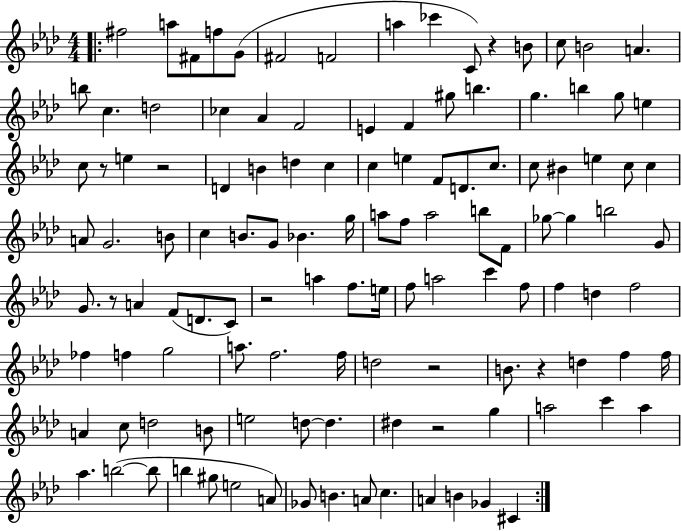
F#5/h A5/e F#4/e F5/e G4/e F#4/h F4/h A5/q Cb6/q C4/e R/q B4/e C5/e B4/h A4/q. B5/e C5/q. D5/h Cb5/q Ab4/q F4/h E4/q F4/q G#5/e B5/q. G5/q. B5/q G5/e E5/q C5/e R/e E5/q R/h D4/q B4/q D5/q C5/q C5/q E5/q F4/e D4/e. C5/e. C5/e B#4/q E5/q C5/e C5/q A4/e G4/h. B4/e C5/q B4/e. G4/e Bb4/q. G5/s A5/e F5/e A5/h B5/e F4/e Gb5/e Gb5/q B5/h G4/e G4/e. R/e A4/q F4/e D4/e. C4/e R/h A5/q F5/e. E5/s F5/e A5/h C6/q F5/e F5/q D5/q F5/h Fb5/q F5/q G5/h A5/e. F5/h. F5/s D5/h R/h B4/e. R/q D5/q F5/q F5/s A4/q C5/e D5/h B4/e E5/h D5/e D5/q. D#5/q R/h G5/q A5/h C6/q A5/q Ab5/q. B5/h B5/e B5/q G#5/e E5/h A4/e Gb4/e B4/q. A4/e C5/q. A4/q B4/q Gb4/q C#4/q